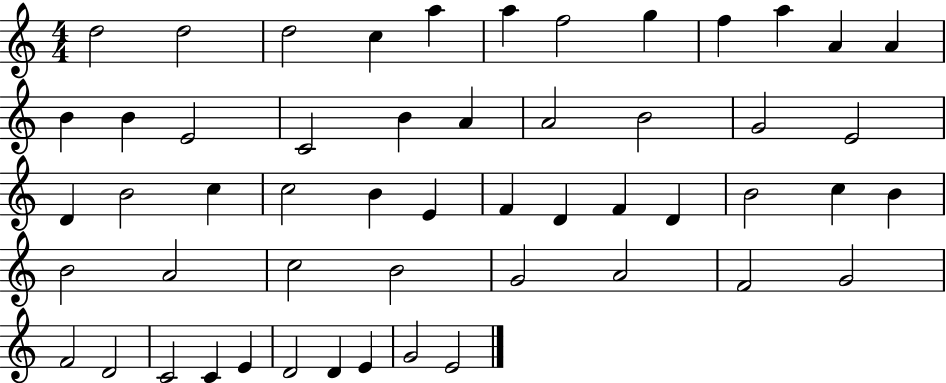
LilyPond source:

{
  \clef treble
  \numericTimeSignature
  \time 4/4
  \key c \major
  d''2 d''2 | d''2 c''4 a''4 | a''4 f''2 g''4 | f''4 a''4 a'4 a'4 | \break b'4 b'4 e'2 | c'2 b'4 a'4 | a'2 b'2 | g'2 e'2 | \break d'4 b'2 c''4 | c''2 b'4 e'4 | f'4 d'4 f'4 d'4 | b'2 c''4 b'4 | \break b'2 a'2 | c''2 b'2 | g'2 a'2 | f'2 g'2 | \break f'2 d'2 | c'2 c'4 e'4 | d'2 d'4 e'4 | g'2 e'2 | \break \bar "|."
}